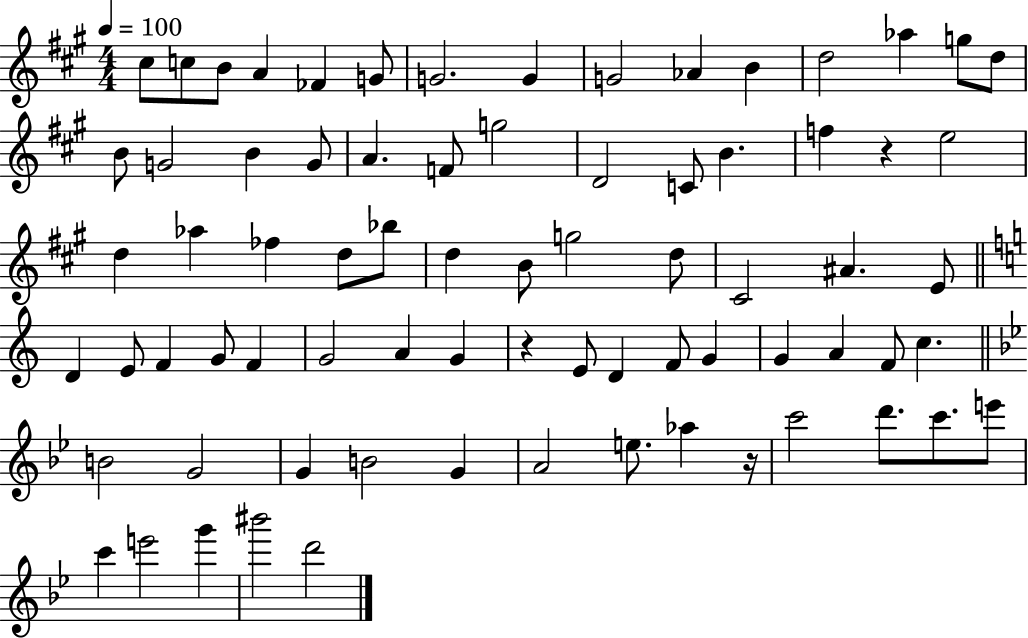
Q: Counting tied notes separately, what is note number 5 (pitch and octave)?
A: Fb4